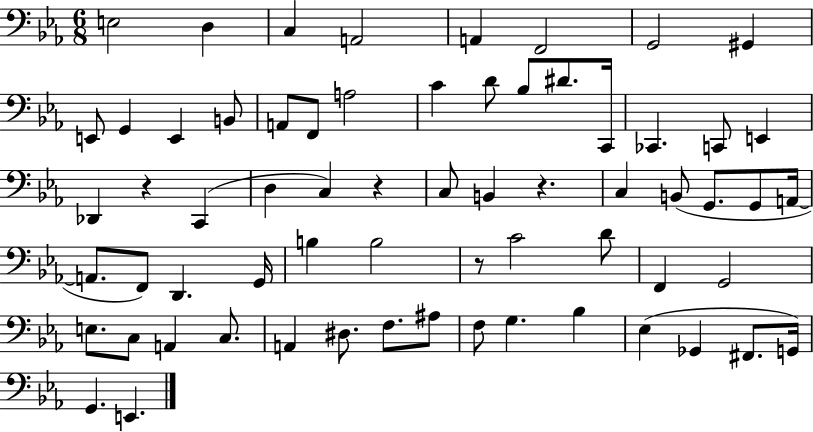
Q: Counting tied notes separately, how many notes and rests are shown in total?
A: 65